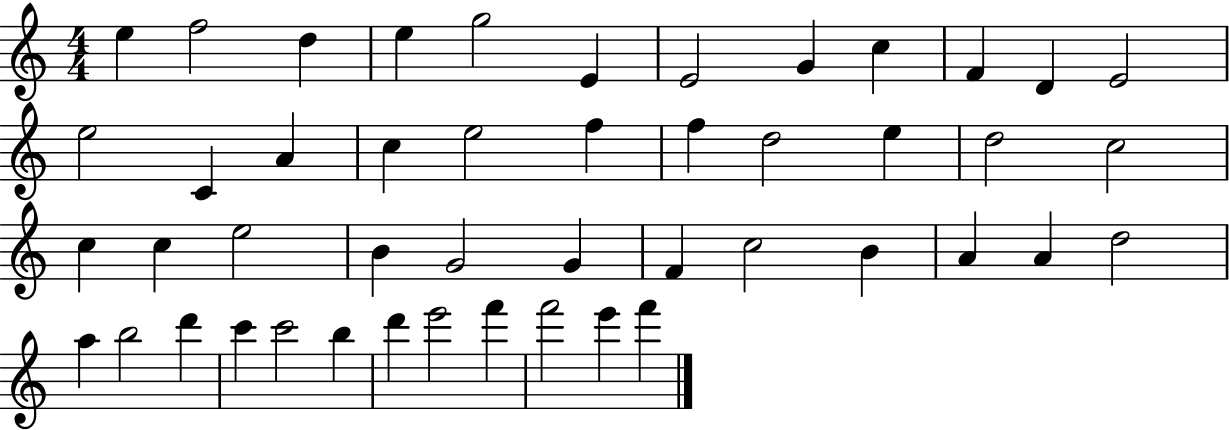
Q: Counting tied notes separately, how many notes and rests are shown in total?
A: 47